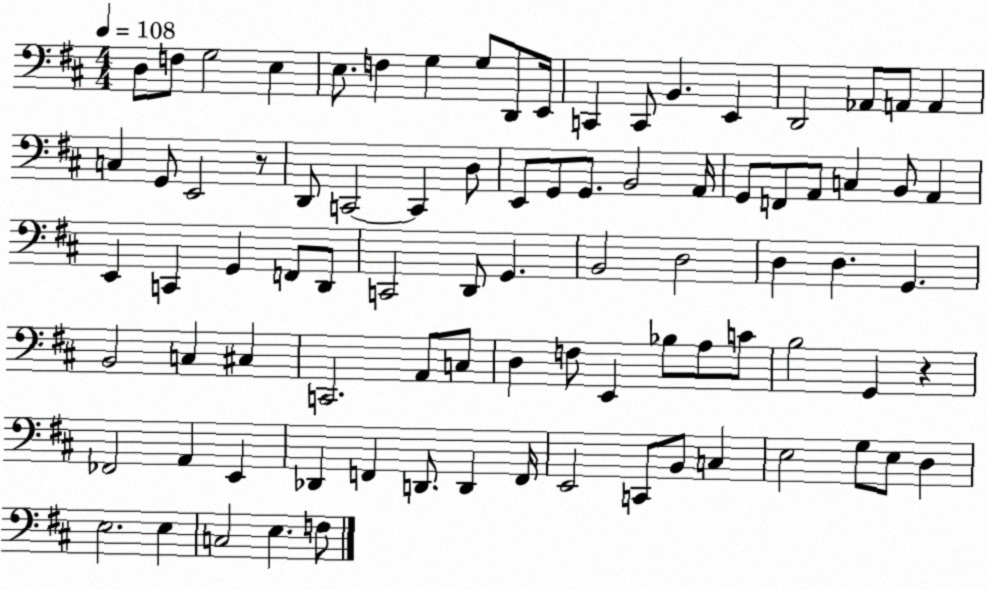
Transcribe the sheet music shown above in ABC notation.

X:1
T:
M:4/4
L:1/8
Q:1/4=108
K:D clef=bass
D, =F, G,4 E,2 | E,3/2 =F,2 G,2 G, D,, E,,/2 | =C,,2 =C,, B,,3 E,,2 | D,,4 _A,, =A,, =A,,2 |
=C,2 G,, E,,4 z | D,, =C,,4- =C,,2 D, | E,, G,, G,,3/2 B,,4 A,,/2 | G,, =F,, A,, =C,2 B,, A,,2 |
E,,2 =C,,2 G,,2 =F,, D,, | =C,,4 D,, G,,3 | B,,4 D,4 | D,2 D,3 G,,3 |
B,,4 =C,2 ^C,2 | =C,,6 A,, =C, | D,2 =F, E,,2 _B, A, =C | B,4 G,,2 z2 |
_F,,4 A,,2 E,,2 | _D,,2 =F,,2 =D,,3/2 =D,,2 =F,,/2 | E,,4 =C,, B,, =C,2 | E,4 G, E, D,2 |
E,6 E,2 | =C,4 E,3 =F, |]